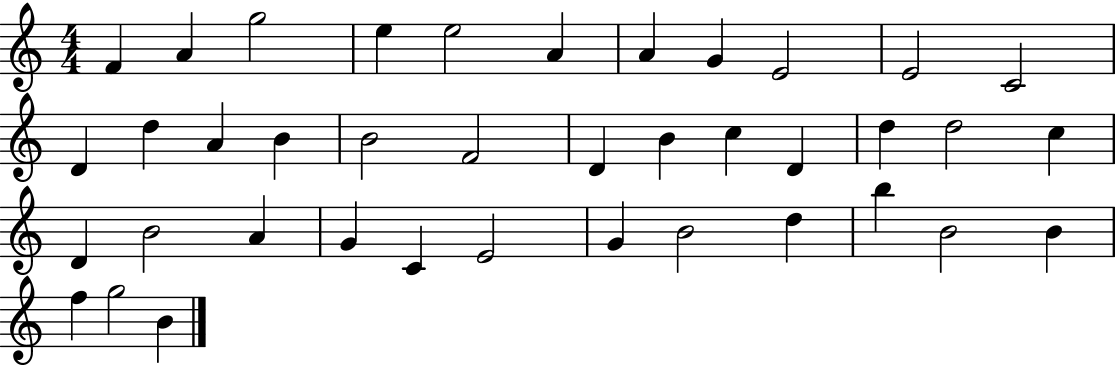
X:1
T:
M:4/4
L:1/8
K:C
F2 A2 g4 | e2 e4 A2 | A2 G2 E4 | E4 C4 |
D2 d2 A2 B2 | B4 F4 | D2 B2 c2 D2 | d2 d4 c2 |
D2 B4 A2 | G2 C2 E4 | G2 B4 d2 | b2 B4 B2 |
f2 g4 B2 |]